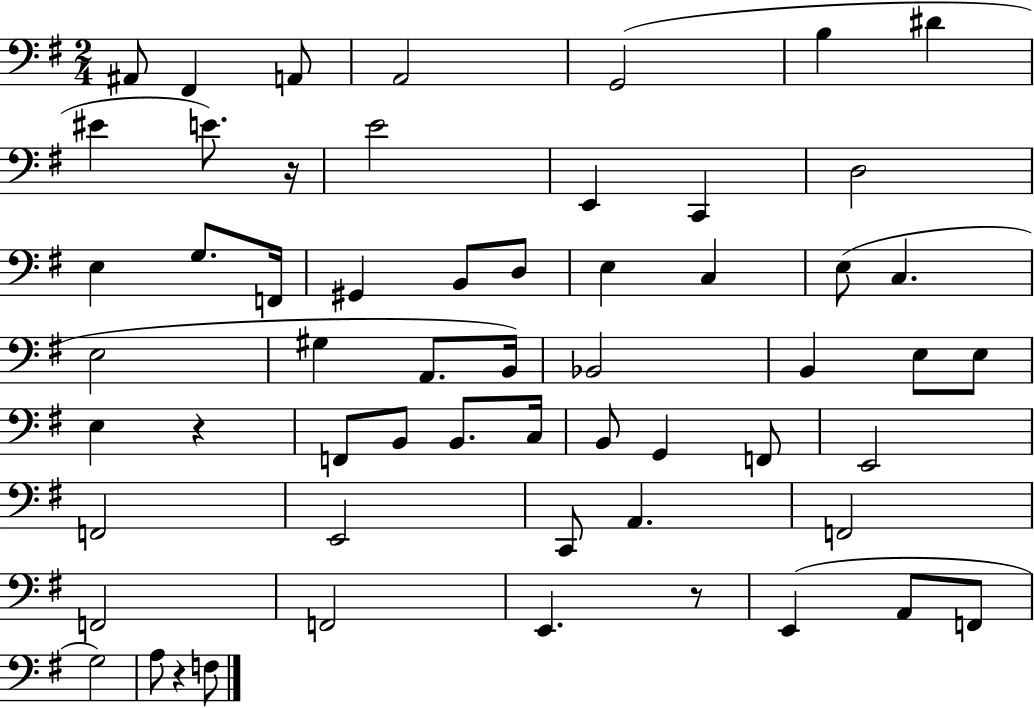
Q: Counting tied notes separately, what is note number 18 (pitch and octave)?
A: B2